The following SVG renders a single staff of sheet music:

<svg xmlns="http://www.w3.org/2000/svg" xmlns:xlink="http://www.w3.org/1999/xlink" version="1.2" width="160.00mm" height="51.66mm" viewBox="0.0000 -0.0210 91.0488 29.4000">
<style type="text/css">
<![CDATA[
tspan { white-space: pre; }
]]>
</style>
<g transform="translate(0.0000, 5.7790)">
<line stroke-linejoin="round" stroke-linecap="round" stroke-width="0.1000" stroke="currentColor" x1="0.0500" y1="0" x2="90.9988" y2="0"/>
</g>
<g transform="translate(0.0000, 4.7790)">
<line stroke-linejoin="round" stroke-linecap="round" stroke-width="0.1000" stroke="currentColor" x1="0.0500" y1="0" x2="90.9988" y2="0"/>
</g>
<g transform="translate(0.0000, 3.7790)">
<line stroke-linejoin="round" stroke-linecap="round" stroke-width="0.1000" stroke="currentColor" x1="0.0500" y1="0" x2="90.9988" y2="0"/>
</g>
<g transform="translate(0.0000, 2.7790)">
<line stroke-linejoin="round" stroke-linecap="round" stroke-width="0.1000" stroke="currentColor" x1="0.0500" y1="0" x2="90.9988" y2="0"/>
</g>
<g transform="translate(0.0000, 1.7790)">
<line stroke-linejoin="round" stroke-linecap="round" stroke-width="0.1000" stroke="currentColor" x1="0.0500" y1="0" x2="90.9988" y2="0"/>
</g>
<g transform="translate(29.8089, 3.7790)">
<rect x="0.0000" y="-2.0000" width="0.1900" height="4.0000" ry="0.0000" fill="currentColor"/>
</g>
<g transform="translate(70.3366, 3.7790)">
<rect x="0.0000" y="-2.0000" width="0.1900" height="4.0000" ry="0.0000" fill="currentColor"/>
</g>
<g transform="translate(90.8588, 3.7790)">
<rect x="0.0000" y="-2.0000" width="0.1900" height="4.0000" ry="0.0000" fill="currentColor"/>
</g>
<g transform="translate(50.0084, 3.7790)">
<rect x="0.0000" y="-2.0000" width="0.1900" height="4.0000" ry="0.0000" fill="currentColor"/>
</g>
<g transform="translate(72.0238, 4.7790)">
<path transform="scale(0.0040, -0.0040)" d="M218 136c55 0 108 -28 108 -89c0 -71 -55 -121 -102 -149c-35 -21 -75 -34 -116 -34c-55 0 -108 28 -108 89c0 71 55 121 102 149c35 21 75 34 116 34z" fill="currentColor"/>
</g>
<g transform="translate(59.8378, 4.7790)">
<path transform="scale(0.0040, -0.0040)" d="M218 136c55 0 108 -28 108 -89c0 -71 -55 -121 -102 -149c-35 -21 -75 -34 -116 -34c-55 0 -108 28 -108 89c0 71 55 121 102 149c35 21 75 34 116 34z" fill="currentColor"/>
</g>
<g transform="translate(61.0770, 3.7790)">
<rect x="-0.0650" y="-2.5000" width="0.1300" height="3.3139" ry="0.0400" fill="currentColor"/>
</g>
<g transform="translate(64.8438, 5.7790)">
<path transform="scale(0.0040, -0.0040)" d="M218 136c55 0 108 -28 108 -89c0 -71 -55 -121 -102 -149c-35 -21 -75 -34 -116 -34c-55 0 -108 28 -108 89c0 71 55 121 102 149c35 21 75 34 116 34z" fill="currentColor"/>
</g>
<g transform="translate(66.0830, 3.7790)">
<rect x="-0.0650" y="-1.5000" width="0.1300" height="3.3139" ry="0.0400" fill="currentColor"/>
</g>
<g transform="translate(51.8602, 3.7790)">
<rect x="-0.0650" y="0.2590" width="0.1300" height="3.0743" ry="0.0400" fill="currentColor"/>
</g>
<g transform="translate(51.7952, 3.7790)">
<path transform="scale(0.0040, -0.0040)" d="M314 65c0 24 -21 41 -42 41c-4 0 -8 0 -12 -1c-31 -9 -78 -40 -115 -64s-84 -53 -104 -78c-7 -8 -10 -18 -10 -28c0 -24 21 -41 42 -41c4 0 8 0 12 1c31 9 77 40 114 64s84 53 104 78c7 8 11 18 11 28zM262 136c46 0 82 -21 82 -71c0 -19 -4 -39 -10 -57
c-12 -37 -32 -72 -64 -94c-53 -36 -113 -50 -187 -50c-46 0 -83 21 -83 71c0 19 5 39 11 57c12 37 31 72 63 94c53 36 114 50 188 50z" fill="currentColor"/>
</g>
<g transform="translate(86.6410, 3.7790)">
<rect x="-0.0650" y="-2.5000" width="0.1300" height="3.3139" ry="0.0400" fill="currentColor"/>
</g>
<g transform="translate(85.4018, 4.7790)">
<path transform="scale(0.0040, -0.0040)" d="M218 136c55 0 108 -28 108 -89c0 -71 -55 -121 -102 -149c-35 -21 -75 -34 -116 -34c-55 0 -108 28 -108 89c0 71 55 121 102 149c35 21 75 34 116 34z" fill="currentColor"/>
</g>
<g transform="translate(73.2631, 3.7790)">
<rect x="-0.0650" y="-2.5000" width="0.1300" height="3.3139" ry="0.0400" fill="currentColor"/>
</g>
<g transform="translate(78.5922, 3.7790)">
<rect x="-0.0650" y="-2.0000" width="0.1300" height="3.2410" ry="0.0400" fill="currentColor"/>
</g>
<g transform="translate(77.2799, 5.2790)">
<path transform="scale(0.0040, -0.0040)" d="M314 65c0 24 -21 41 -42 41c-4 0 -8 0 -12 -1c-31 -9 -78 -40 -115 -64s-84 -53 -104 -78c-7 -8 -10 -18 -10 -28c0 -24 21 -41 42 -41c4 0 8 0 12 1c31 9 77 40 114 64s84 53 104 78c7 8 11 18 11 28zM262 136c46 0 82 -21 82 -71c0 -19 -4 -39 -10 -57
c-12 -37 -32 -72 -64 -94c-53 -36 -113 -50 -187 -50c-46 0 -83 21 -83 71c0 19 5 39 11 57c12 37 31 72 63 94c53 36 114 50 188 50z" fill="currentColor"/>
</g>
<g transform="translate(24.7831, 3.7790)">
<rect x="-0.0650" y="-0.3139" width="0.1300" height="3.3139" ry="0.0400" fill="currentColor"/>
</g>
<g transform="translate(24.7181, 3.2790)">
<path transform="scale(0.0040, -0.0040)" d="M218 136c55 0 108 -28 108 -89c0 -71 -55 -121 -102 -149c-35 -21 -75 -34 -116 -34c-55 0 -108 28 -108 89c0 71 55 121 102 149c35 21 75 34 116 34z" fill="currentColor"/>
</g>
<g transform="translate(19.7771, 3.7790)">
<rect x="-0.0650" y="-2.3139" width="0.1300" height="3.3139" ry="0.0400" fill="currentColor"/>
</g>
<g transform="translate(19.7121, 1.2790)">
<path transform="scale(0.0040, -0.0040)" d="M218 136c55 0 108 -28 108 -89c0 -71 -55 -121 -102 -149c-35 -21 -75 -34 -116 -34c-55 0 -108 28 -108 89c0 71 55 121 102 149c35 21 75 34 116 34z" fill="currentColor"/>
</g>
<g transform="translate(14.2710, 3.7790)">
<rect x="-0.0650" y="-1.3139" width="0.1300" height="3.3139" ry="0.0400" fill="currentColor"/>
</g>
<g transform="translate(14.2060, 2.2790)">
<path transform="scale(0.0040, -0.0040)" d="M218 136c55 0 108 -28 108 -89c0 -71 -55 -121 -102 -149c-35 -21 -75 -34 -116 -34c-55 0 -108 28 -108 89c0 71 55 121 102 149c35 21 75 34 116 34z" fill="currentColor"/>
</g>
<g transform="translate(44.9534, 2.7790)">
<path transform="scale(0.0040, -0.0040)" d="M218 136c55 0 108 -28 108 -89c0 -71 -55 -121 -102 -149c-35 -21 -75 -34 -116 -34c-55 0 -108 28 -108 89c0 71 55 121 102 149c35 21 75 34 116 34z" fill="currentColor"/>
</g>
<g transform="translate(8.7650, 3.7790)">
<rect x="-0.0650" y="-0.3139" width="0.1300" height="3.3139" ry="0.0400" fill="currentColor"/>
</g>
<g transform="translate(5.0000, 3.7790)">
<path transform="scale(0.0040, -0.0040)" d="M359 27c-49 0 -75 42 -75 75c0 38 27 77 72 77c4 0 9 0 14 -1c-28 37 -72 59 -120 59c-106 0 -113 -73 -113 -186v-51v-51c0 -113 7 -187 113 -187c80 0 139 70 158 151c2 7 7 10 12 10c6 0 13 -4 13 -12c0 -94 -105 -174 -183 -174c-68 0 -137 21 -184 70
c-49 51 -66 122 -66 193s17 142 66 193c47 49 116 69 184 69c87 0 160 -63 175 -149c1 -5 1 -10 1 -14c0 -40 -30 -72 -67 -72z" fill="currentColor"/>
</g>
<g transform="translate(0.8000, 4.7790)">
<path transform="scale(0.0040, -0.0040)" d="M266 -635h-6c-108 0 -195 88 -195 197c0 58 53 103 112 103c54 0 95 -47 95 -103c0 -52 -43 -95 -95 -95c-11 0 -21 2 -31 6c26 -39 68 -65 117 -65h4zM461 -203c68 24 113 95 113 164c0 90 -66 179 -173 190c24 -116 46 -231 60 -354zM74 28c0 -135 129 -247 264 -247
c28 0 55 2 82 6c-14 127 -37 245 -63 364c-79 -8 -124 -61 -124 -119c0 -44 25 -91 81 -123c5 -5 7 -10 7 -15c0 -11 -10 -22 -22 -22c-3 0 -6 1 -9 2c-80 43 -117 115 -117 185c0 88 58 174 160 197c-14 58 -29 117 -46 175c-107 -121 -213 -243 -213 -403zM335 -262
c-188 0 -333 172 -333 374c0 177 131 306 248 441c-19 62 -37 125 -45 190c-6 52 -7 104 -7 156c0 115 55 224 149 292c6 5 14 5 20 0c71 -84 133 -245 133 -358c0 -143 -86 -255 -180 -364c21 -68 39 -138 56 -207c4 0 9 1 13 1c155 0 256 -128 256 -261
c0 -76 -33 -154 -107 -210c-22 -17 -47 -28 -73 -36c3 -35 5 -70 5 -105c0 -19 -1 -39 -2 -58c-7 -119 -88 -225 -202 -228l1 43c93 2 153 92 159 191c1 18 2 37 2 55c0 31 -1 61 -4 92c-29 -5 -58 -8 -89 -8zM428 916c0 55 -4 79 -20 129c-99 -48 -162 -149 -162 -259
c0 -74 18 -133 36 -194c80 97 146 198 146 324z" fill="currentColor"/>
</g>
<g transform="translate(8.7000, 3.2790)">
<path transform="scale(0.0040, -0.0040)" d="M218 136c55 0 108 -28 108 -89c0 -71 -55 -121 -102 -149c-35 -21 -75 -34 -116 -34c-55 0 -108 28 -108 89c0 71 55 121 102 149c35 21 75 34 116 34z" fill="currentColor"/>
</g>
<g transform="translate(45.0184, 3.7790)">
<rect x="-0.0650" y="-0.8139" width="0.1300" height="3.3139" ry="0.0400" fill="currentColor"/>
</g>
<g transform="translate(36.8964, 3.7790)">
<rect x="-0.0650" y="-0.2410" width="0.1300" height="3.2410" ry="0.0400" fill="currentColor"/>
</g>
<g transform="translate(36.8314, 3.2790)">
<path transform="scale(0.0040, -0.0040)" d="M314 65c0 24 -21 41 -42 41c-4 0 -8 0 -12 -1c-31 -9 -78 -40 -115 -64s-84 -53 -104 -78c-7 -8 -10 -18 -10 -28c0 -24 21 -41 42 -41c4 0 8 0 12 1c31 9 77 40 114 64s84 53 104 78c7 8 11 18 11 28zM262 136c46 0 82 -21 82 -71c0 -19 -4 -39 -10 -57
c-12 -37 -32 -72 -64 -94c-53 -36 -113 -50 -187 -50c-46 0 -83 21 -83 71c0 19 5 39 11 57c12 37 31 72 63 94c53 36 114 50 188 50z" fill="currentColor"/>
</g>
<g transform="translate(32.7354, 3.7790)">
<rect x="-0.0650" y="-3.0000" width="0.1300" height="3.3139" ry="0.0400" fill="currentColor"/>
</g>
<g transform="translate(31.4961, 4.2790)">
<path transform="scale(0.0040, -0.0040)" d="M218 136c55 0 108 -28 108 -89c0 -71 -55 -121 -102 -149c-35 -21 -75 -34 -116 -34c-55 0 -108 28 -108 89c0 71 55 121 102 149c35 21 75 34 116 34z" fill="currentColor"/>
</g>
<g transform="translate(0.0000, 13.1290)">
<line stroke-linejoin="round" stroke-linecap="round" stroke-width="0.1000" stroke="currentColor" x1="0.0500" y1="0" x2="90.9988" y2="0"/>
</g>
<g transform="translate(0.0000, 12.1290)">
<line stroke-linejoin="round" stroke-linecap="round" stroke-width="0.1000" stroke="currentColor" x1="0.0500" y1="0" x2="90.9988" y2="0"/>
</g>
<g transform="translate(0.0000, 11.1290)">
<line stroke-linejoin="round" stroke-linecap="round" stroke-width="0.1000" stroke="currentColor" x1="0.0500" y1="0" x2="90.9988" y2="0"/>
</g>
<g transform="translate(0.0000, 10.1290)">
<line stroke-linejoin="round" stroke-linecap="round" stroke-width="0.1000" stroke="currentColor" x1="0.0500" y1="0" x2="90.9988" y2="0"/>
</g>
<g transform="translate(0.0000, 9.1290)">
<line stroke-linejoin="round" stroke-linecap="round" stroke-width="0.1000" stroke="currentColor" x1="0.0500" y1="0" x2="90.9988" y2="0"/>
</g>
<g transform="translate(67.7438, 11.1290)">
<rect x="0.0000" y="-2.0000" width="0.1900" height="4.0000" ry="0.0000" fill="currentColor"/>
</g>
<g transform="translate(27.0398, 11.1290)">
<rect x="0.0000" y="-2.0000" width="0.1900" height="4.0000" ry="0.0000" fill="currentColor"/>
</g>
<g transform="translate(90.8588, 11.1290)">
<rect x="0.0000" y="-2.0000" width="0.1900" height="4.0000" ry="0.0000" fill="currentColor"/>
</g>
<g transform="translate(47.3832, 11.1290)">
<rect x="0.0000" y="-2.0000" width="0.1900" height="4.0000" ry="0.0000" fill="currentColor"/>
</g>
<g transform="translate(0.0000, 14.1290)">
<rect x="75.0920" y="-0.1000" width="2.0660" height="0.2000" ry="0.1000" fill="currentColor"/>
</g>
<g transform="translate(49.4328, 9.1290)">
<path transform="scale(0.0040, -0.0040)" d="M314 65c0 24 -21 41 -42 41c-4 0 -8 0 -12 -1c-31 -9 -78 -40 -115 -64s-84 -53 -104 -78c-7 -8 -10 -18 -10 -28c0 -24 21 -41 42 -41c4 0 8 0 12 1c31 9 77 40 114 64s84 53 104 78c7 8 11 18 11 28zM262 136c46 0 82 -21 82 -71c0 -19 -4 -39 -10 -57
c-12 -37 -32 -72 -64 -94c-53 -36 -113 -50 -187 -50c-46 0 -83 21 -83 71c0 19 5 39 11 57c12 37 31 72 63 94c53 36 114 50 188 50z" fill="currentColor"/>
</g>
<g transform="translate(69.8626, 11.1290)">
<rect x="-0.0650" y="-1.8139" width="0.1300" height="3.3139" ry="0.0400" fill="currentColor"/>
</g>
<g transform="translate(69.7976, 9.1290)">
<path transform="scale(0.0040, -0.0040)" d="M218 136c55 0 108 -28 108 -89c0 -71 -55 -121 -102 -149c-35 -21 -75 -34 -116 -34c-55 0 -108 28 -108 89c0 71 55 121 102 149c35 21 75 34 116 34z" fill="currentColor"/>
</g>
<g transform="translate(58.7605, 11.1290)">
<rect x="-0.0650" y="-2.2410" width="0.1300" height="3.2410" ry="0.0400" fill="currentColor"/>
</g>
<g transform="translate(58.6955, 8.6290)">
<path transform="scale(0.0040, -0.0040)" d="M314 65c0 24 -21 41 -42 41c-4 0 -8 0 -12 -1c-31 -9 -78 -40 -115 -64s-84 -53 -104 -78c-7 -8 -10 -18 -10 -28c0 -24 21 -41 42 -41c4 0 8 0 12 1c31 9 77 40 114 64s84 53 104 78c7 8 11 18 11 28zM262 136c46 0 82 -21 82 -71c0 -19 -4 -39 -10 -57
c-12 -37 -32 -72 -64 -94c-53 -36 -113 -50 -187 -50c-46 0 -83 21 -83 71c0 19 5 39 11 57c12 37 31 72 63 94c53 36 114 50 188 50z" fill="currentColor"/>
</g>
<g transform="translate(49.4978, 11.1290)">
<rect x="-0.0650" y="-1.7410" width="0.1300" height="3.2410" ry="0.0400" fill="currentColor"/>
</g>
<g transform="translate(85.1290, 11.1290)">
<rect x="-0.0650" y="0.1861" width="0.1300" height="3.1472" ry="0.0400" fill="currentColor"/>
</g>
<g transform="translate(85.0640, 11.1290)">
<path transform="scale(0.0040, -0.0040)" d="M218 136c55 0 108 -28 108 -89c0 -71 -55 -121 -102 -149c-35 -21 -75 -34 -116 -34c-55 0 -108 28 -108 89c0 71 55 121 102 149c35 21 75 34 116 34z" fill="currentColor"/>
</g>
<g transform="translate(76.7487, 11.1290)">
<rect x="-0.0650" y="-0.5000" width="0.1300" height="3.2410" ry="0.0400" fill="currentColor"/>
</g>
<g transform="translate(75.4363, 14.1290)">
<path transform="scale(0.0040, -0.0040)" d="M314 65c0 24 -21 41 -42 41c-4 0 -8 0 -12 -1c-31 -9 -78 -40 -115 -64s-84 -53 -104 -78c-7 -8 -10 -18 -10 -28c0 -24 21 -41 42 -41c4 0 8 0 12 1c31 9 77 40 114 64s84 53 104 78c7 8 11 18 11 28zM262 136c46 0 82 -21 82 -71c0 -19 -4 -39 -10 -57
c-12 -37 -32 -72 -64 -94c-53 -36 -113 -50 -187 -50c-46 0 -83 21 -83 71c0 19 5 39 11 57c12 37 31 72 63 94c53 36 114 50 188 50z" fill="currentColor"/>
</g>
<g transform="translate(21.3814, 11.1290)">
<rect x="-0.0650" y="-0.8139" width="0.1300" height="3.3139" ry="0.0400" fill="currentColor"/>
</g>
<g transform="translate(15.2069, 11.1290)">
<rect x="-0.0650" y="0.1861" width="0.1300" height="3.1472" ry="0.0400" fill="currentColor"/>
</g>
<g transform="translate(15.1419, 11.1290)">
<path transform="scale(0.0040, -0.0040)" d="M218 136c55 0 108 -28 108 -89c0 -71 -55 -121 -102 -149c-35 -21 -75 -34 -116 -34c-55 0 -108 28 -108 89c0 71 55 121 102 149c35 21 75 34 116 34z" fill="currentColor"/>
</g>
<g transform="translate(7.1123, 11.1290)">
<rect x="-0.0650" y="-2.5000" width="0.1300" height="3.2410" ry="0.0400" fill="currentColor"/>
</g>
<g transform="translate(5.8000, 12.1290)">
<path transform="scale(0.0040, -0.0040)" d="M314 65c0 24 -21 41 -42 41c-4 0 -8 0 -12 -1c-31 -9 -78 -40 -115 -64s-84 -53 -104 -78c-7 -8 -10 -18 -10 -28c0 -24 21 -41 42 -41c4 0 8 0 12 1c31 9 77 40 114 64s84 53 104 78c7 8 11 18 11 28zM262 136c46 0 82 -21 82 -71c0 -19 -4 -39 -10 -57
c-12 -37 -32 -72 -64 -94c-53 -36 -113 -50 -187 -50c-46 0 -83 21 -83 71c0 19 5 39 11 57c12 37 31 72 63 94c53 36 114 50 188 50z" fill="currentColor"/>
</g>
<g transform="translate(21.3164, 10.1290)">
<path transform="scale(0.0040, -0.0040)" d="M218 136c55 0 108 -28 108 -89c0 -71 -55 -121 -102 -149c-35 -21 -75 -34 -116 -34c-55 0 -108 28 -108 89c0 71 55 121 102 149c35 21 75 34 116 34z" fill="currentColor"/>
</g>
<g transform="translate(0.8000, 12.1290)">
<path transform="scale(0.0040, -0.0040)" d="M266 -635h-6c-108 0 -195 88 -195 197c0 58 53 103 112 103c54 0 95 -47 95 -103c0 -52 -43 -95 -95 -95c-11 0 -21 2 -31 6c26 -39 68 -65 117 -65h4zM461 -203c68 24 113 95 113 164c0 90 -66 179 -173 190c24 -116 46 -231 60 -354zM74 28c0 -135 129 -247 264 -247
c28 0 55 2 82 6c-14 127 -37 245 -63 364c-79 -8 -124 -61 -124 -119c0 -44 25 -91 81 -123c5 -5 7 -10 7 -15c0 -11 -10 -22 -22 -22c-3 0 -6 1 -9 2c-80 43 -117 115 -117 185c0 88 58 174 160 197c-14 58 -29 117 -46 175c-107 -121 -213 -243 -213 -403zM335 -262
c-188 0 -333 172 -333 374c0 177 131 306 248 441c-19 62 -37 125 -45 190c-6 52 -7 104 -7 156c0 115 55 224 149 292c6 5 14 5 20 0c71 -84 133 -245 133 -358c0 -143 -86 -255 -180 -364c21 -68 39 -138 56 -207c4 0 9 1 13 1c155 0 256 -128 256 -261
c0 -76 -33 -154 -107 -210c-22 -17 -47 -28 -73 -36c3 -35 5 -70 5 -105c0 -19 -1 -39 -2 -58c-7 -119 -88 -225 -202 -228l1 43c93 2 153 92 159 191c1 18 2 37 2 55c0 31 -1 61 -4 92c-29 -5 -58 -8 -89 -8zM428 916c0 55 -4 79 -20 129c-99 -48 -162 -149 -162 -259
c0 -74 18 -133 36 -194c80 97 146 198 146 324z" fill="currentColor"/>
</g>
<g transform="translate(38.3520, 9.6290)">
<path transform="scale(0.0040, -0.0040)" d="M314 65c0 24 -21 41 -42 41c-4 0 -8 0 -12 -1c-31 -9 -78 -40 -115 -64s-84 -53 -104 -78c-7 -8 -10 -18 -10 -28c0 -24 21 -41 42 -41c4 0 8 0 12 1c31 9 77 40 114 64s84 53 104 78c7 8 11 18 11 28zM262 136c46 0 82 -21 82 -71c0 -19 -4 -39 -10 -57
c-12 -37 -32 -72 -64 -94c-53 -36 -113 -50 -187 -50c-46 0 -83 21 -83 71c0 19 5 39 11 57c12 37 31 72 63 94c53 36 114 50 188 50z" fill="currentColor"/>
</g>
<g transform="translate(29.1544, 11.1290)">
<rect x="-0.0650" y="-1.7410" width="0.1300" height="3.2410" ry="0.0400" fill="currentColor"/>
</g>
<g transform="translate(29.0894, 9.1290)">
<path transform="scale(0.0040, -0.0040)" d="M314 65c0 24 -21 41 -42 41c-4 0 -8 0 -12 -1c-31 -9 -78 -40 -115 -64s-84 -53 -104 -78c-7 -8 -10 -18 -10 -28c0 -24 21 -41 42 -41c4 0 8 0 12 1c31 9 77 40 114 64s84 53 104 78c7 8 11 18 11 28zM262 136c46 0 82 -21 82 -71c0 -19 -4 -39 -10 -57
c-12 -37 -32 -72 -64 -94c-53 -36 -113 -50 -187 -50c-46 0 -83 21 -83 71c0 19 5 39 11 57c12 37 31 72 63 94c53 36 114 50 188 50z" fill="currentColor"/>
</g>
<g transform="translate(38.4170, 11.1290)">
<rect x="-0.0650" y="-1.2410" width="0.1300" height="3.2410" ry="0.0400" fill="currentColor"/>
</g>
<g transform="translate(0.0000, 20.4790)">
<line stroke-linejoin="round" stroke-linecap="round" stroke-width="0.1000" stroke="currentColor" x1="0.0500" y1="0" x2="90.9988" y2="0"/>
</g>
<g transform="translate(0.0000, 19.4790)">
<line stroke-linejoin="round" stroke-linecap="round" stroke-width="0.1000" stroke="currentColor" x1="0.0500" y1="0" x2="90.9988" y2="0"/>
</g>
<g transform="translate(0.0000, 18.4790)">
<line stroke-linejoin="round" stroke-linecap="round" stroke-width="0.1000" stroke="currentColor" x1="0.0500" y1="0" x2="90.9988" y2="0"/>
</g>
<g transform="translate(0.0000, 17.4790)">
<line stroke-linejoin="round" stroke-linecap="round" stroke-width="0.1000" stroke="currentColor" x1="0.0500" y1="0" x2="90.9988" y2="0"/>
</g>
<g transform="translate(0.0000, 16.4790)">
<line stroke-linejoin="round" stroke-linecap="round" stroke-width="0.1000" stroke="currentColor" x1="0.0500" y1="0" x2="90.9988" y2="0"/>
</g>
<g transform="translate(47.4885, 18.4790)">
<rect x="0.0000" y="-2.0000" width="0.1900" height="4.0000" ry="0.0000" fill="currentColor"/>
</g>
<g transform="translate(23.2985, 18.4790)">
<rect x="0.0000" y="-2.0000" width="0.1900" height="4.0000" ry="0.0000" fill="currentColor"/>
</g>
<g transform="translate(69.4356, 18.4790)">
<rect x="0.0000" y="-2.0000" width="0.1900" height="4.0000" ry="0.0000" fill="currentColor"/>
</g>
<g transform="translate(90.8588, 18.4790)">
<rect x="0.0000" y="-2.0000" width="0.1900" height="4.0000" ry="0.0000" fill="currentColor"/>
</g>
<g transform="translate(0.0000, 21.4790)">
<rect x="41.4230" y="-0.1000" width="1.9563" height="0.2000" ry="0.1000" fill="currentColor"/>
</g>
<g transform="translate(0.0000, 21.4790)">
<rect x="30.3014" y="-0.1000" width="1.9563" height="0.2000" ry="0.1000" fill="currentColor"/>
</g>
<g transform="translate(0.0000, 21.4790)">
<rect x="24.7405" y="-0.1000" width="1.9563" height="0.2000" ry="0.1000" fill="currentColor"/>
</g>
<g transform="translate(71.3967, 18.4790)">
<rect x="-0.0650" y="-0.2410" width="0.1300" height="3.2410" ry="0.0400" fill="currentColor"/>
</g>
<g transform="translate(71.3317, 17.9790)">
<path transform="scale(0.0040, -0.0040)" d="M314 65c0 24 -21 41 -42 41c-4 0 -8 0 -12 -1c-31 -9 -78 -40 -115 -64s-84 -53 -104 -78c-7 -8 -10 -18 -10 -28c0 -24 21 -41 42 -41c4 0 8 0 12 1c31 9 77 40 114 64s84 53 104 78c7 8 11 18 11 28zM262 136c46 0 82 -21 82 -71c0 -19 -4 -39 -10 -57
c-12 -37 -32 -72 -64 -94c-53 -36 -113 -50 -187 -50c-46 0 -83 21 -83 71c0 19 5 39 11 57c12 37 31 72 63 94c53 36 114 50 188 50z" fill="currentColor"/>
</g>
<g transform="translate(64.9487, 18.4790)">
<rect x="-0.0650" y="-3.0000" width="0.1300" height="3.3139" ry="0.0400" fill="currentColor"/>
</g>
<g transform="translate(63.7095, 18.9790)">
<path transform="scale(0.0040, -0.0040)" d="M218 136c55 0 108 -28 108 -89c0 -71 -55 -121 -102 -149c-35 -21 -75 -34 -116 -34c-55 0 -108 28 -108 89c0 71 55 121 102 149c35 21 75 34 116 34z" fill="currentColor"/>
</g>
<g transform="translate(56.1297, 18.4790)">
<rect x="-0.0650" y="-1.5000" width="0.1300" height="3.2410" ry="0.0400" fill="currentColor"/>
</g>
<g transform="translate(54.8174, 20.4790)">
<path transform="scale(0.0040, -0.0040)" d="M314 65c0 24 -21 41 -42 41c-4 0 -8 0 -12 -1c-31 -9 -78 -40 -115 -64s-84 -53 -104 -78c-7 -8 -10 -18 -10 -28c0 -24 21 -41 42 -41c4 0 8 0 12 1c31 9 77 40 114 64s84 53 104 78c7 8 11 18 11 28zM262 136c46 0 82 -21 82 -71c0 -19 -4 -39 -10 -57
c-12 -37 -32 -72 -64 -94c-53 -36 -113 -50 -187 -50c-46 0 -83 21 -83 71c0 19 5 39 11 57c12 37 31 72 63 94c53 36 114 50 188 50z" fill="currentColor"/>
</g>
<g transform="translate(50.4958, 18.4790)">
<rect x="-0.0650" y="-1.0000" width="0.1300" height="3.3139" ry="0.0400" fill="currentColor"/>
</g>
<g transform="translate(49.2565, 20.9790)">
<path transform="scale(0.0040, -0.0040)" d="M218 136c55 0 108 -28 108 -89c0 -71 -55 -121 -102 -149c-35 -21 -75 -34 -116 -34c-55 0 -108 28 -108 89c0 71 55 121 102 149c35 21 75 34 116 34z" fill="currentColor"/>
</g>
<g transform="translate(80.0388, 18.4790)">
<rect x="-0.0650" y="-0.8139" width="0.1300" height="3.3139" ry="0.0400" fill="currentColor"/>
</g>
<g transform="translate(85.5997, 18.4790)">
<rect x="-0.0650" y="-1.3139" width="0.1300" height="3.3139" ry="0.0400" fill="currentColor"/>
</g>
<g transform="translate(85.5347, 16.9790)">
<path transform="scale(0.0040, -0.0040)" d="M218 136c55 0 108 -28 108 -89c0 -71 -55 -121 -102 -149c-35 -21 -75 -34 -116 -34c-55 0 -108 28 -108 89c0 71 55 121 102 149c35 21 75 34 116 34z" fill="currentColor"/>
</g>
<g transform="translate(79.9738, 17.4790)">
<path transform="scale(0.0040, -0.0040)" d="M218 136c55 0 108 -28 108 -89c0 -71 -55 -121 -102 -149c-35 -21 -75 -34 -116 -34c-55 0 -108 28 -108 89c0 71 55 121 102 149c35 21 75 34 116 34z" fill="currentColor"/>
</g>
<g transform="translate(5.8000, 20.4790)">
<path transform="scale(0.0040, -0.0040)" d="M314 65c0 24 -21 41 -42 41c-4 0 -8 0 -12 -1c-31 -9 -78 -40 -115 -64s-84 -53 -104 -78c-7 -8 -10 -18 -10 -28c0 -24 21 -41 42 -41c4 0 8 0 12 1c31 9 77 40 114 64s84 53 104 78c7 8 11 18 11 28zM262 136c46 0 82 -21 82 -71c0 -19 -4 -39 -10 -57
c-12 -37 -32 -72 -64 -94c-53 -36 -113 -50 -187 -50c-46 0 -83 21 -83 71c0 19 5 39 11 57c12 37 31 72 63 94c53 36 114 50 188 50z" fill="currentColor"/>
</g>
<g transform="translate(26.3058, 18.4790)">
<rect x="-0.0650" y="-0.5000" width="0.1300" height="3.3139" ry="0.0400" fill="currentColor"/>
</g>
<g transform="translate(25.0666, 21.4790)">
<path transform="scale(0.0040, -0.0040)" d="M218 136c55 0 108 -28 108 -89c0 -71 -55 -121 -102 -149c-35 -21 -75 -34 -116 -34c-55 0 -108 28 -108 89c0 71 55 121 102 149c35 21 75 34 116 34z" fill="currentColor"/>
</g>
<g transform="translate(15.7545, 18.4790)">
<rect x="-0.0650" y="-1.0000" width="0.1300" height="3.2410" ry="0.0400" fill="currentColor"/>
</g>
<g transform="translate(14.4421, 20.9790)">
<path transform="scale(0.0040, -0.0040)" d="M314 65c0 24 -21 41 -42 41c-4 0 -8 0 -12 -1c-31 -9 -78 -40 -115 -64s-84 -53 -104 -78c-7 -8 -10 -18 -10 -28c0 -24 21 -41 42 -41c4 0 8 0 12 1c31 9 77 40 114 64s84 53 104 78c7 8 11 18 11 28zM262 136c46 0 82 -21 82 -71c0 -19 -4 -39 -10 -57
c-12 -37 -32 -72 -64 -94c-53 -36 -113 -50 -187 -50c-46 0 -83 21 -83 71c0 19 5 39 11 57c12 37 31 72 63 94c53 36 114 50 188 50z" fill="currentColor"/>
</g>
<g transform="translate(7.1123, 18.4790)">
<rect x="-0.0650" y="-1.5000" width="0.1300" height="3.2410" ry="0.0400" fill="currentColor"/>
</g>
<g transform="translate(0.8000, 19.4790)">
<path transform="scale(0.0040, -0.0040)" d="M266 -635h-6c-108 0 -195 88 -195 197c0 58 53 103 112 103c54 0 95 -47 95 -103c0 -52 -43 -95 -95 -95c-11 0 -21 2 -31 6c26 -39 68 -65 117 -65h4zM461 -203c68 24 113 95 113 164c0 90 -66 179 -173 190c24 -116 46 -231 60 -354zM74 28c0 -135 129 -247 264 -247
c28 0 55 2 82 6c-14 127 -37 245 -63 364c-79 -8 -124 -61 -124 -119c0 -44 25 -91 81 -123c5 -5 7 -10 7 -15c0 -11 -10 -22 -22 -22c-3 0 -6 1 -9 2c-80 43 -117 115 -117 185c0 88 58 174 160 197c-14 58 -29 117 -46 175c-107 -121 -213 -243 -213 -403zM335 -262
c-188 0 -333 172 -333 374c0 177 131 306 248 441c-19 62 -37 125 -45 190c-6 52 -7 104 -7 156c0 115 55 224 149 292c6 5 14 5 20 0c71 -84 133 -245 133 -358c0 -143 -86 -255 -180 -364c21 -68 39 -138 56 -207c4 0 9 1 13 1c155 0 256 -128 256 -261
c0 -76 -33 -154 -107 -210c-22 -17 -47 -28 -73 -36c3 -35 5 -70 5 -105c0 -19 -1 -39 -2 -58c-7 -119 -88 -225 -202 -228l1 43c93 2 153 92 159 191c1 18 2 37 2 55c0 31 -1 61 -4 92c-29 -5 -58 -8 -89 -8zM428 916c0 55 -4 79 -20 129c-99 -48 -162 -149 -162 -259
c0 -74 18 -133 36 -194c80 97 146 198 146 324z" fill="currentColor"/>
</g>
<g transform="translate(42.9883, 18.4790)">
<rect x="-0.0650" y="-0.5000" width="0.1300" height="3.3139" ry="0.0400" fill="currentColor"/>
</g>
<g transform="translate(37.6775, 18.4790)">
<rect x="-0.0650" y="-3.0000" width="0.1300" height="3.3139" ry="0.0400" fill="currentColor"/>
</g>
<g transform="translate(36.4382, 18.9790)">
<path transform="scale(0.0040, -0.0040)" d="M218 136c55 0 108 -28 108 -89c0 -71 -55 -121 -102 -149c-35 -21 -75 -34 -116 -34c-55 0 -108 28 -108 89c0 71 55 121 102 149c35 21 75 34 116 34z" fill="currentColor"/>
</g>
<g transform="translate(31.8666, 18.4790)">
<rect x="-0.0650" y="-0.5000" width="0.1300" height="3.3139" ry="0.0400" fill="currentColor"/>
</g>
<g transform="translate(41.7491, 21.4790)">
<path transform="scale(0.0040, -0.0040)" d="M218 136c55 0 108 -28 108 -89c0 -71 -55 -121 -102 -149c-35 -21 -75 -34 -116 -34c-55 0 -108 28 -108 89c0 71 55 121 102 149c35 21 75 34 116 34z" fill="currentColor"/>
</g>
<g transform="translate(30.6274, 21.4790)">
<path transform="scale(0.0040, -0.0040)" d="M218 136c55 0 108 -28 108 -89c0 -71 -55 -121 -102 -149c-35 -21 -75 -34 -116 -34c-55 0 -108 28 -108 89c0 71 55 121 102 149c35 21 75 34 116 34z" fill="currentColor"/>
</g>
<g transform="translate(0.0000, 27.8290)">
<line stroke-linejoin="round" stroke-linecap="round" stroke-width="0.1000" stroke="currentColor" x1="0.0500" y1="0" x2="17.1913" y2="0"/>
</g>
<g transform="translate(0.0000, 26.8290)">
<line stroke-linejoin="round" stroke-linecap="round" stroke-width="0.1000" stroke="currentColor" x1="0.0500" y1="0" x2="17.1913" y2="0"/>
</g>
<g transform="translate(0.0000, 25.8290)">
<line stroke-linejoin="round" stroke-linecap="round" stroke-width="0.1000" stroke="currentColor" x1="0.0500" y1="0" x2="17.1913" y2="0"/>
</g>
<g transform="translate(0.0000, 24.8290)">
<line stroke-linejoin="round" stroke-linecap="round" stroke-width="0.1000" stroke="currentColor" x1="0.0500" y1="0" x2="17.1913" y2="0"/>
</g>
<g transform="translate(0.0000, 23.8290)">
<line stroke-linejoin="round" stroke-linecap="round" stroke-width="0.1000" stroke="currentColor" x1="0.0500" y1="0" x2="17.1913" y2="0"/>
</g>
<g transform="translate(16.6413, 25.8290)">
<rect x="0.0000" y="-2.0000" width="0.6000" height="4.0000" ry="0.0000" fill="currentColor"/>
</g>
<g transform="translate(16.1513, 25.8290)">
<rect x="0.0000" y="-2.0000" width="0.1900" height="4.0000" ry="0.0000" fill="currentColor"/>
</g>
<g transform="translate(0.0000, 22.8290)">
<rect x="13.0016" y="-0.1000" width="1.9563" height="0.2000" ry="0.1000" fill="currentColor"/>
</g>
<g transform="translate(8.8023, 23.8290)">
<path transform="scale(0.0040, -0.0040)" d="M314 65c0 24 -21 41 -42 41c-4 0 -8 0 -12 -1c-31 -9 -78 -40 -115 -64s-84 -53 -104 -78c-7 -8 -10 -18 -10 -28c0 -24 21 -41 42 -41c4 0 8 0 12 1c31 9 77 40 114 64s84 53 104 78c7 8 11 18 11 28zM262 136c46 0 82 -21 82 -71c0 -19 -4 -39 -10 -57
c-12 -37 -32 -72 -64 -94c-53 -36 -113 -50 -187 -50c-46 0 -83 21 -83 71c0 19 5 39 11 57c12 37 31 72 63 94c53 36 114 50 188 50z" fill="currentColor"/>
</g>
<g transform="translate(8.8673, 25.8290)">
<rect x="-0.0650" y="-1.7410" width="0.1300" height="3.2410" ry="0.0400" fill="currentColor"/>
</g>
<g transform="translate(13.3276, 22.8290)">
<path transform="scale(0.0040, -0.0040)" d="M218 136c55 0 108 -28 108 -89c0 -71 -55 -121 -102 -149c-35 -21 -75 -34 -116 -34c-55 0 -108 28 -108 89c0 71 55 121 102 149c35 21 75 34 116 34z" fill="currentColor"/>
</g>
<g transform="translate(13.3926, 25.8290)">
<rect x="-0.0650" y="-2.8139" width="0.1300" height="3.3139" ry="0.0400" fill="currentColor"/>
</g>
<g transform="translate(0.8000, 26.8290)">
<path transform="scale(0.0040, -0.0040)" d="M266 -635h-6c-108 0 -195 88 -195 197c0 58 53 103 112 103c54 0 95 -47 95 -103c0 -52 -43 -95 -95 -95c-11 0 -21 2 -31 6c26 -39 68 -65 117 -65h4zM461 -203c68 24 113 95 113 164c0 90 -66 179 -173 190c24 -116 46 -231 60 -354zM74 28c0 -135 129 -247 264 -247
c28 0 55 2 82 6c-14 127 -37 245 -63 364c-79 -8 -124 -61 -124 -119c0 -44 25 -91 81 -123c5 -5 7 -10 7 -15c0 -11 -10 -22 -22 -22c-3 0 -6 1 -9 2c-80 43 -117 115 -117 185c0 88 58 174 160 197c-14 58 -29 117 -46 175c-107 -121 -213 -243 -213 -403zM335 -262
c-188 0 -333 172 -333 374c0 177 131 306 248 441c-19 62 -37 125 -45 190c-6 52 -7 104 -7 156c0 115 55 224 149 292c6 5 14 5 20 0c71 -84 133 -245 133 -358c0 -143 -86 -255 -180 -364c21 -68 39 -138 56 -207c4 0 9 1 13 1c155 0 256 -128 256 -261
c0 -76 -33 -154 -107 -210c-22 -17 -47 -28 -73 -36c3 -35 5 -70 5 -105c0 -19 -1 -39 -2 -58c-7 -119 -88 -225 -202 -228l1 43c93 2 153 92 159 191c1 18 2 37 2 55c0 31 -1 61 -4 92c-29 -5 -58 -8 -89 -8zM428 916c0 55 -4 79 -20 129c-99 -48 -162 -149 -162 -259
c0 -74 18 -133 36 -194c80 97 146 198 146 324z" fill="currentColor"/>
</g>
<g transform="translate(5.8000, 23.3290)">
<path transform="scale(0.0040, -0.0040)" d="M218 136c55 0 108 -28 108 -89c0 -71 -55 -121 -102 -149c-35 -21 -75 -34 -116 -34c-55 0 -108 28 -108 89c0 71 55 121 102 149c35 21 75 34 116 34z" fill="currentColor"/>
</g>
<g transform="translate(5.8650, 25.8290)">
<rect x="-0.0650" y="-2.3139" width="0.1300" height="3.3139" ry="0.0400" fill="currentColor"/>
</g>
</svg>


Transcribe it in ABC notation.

X:1
T:
M:C
L:1/8
K:C
c2 e2 g2 c2 | A2 c4 d2 | B4 G2 E2 | G2 F4 G2 |
G4 B2 d2 | f4 e4 | f4 g4 | f2 C4 B2 |
E4 D4 | C2 C2 A2 C2 | D2 E4 A2 | c4 d2 e2 |
g2 f4 a2 |]